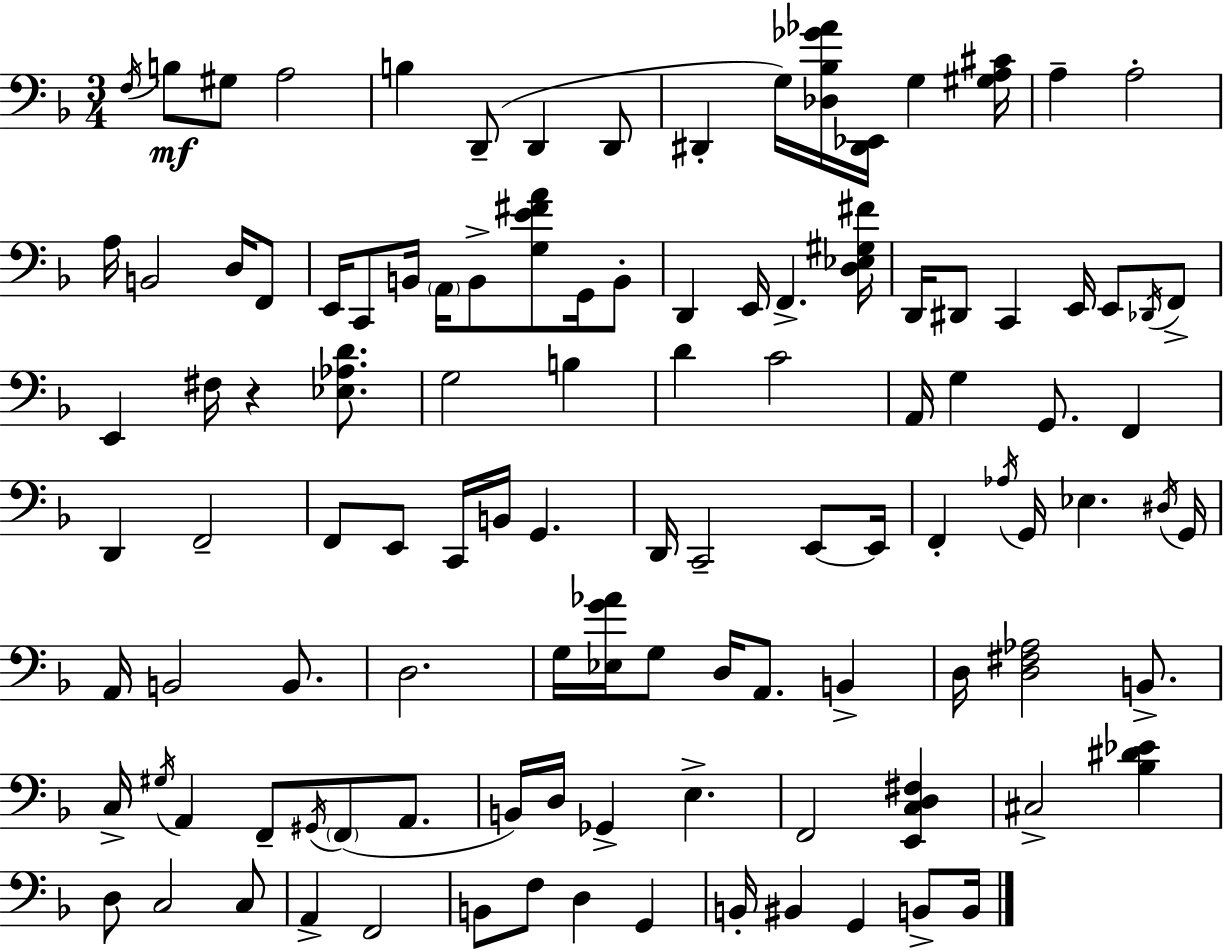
{
  \clef bass
  \numericTimeSignature
  \time 3/4
  \key d \minor
  \acciaccatura { f16 }\mf b8 gis8 a2 | b4 d,8--( d,4 d,8 | dis,4-. g16) <des bes ges' aes'>16 <dis, ees,>16 g4 <gis a cis'>16 | a4-- a2-. | \break a16 b,2 d16 f,8 | e,16 c,8 b,16 \parenthesize a,16 b,8-> <g e' fis' a'>8 g,16 b,8-. | d,4 e,16 f,4.-> <d ees gis fis'>16 | d,16 dis,8 c,4 e,16 e,8 \acciaccatura { des,16 } f,8-> | \break e,4 fis16 r4 <ees aes d'>8. | g2 b4 | d'4 c'2 | a,16 g4 g,8. f,4 | \break d,4 f,2-- | f,8 e,8 c,16 b,16 g,4. | d,16 c,2-- e,8~ e,16 | f,4-. \acciaccatura { aes16 } g,16 ees4. \acciaccatura { dis16 } g,16 | \break a,16 b,2 b,8. | d2. | g16 <ees g' aes'>16 g8 d16 a,8. b,4-> | d16 <d fis aes>2 b,8.-> | \break c16-> \acciaccatura { gis16 } a,4 f,8-- \acciaccatura { gis,16 } \parenthesize f,8( a,8. | b,16) d16 ges,4-> e4.-> | f,2 <e, c d fis>4 | cis2-> <bes dis' ees'>4 | \break d8 c2 c8 | a,4-> f,2 | b,8 f8 d4 g,4 | b,16-. bis,4 g,4 b,8-> b,16 | \break \bar "|."
}